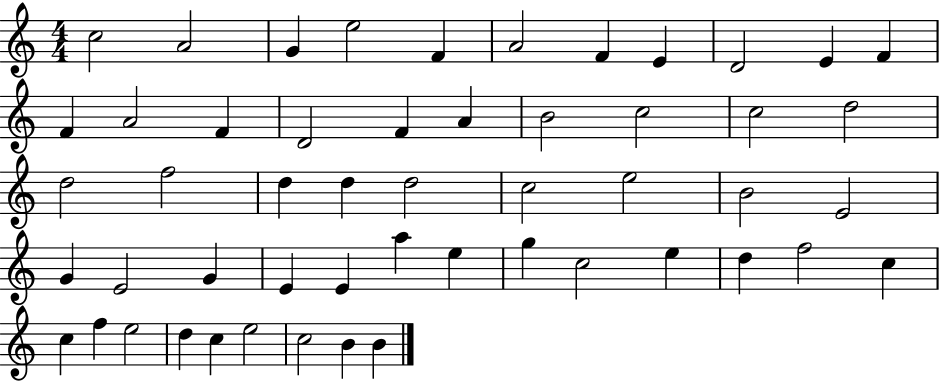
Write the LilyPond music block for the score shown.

{
  \clef treble
  \numericTimeSignature
  \time 4/4
  \key c \major
  c''2 a'2 | g'4 e''2 f'4 | a'2 f'4 e'4 | d'2 e'4 f'4 | \break f'4 a'2 f'4 | d'2 f'4 a'4 | b'2 c''2 | c''2 d''2 | \break d''2 f''2 | d''4 d''4 d''2 | c''2 e''2 | b'2 e'2 | \break g'4 e'2 g'4 | e'4 e'4 a''4 e''4 | g''4 c''2 e''4 | d''4 f''2 c''4 | \break c''4 f''4 e''2 | d''4 c''4 e''2 | c''2 b'4 b'4 | \bar "|."
}